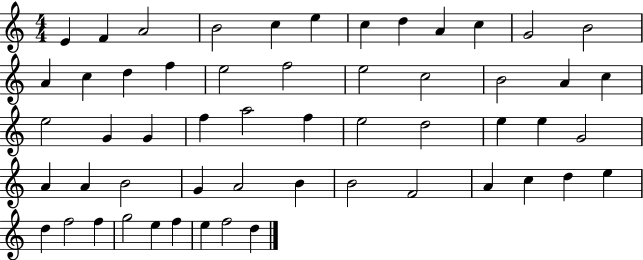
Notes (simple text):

E4/q F4/q A4/h B4/h C5/q E5/q C5/q D5/q A4/q C5/q G4/h B4/h A4/q C5/q D5/q F5/q E5/h F5/h E5/h C5/h B4/h A4/q C5/q E5/h G4/q G4/q F5/q A5/h F5/q E5/h D5/h E5/q E5/q G4/h A4/q A4/q B4/h G4/q A4/h B4/q B4/h F4/h A4/q C5/q D5/q E5/q D5/q F5/h F5/q G5/h E5/q F5/q E5/q F5/h D5/q